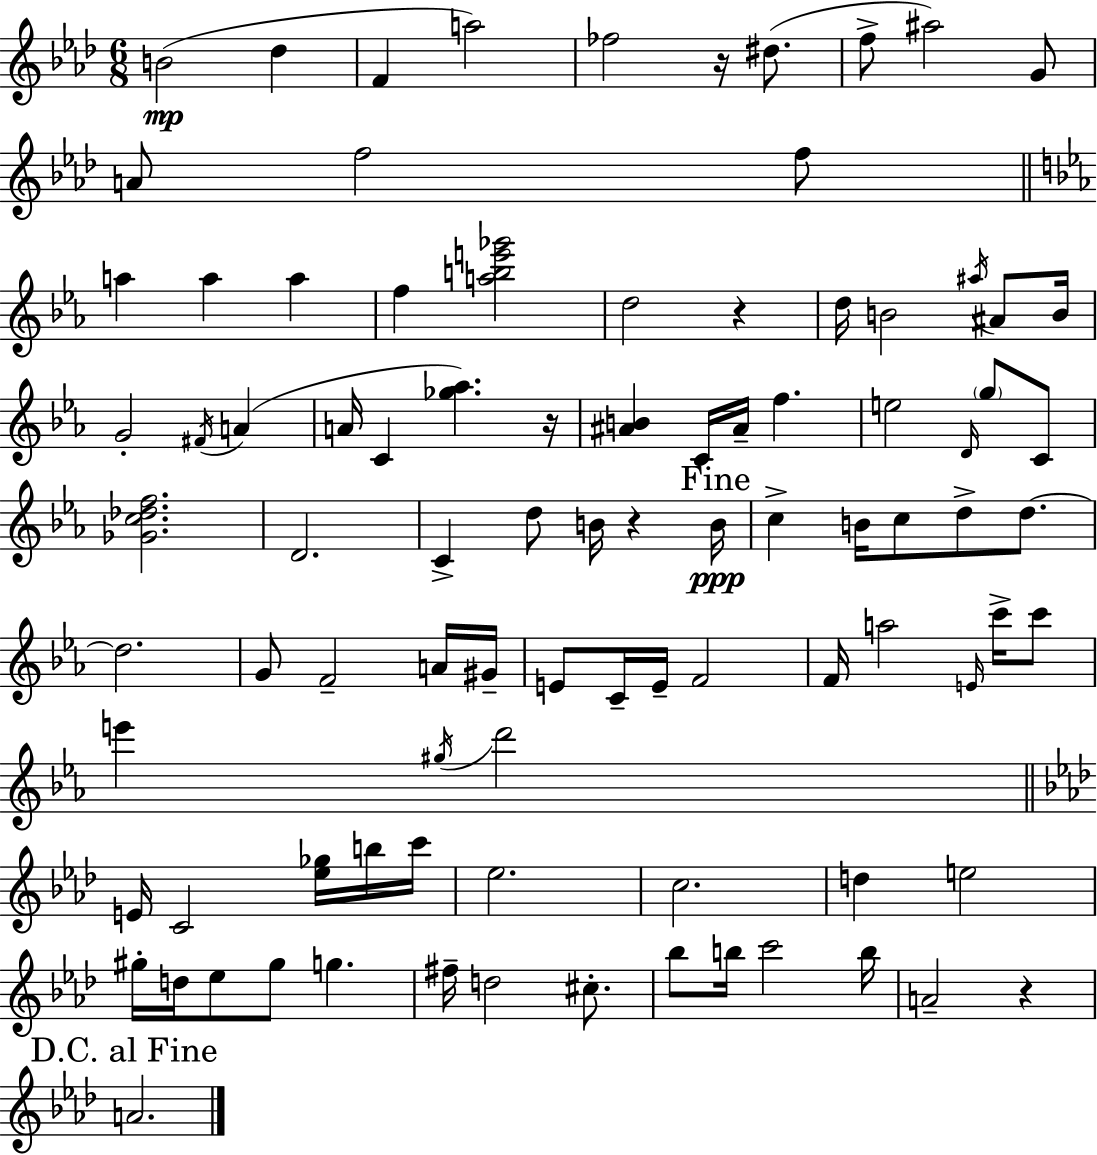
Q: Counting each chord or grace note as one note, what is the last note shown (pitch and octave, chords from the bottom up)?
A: A4